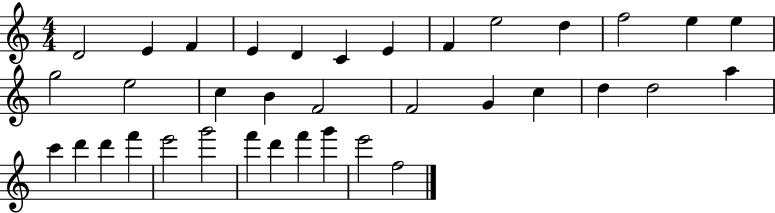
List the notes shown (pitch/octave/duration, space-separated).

D4/h E4/q F4/q E4/q D4/q C4/q E4/q F4/q E5/h D5/q F5/h E5/q E5/q G5/h E5/h C5/q B4/q F4/h F4/h G4/q C5/q D5/q D5/h A5/q C6/q D6/q D6/q F6/q E6/h G6/h F6/q D6/q F6/q G6/q E6/h F5/h